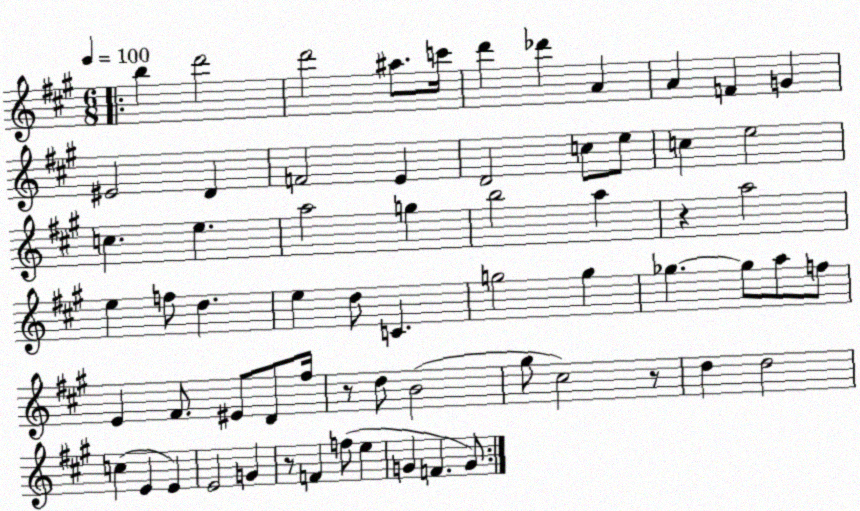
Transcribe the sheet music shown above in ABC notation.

X:1
T:
M:6/8
L:1/8
Q:1/4=100
K:A
|: b2 d'4 | d'4 ^a3/2 =c'/2 | d'2 _d'2 A2 | A2 =F2 =G2 |
^E4 D2 | =F4 E2 | D4 =c e | =c2 e4 |
=c3 e3 | a4 =g2 | b4 a2 | z2 a4 |
e2 =f d3 | e2 d =C3 | =g4 =g2 | _g3- _g a =f |
E2 F3/2 ^E D f/2 | z d (B4 | g c4) z | d2 d4 |
(=c2 E2 E2) | E4 =G2 | z =F2 (=f e2 | =G2 =F3 =G) :|